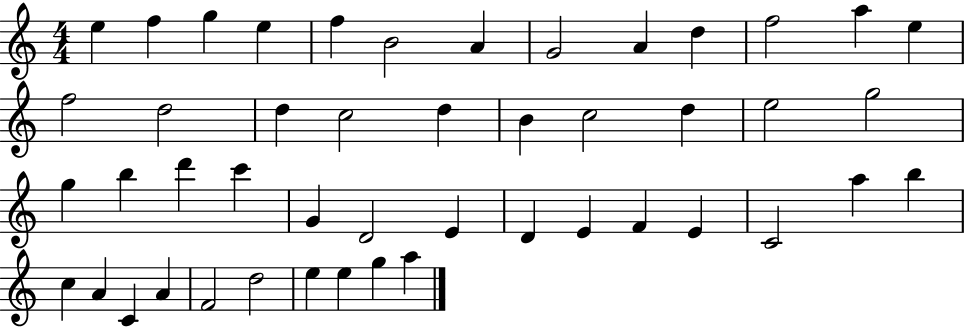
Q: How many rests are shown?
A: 0